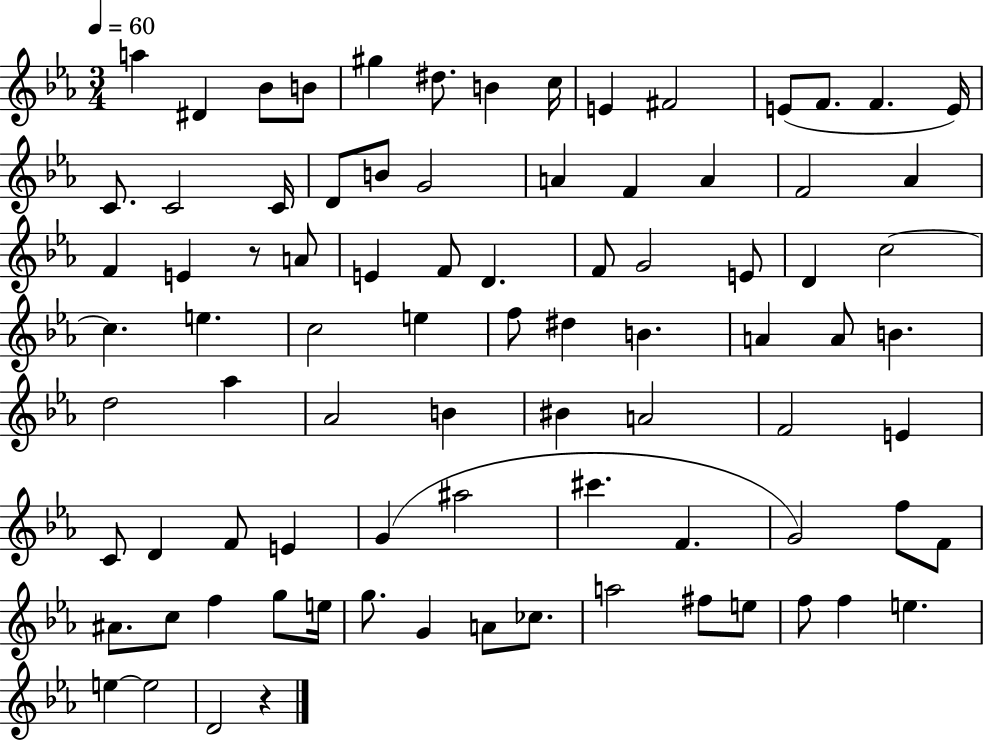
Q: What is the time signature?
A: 3/4